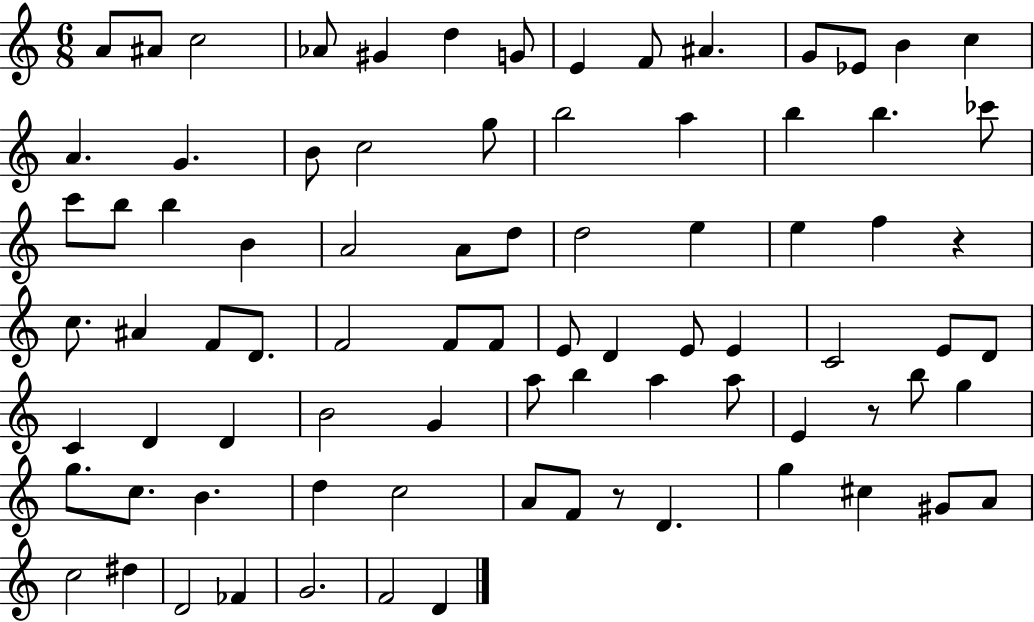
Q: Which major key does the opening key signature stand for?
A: C major